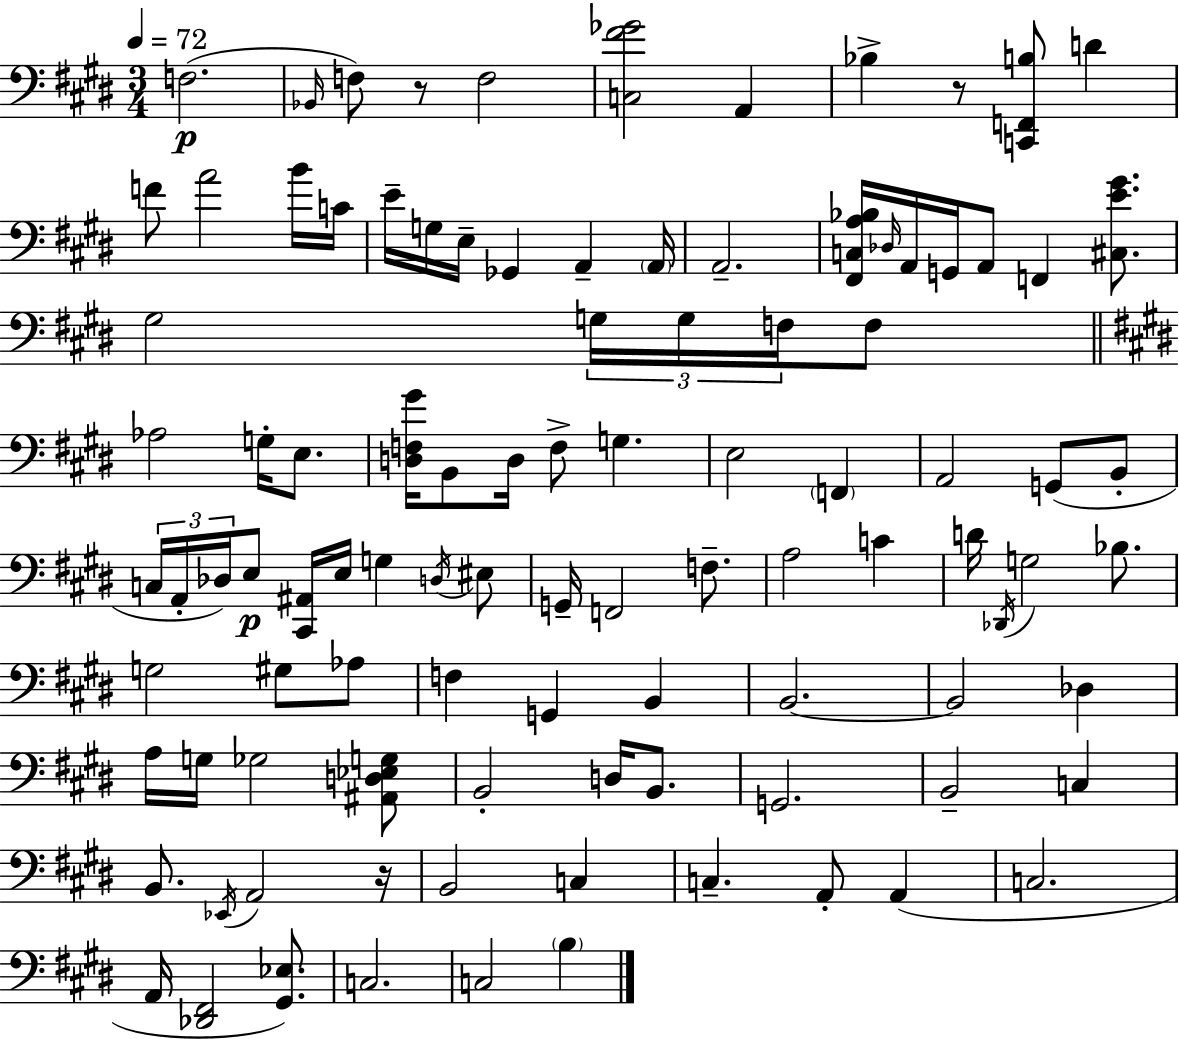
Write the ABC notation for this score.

X:1
T:
M:3/4
L:1/8
Q:1/4=72
K:E clef=bass
(!p!=F,6 | {_B,,/2} =F,) z =F,4 | [=C,F_G]4 A,,2 | !accent!_B,2 z [=C,,=F,,=B,] =D2 |
=F A4 B/2 =C/2 | !tenuto!E/2 =G,/2 !tenuto!E,/2 _G,,2 !tenuto!A,,2 A,,/2 | !tenuto!A,,6 | [F,,=C,A,_B,]/2 {_D,/2} A,,/2 =G,,/2 A,, =F,,2 [^C,E^G]3/2 |
G,4 (3=G,/2 =G,/2 =F,/2 =F, ||
K:E clef=bass
_A,4 .=G,/2 E,3/2 | [=D,=F,G]/2 B,, =D,/2 !accent!=F, =G,3 | E,4 =F,,2 | A,,4 (=G,, .B,, |
(3=C,/2 .A,,/2 _D,/2) !p!E, [^C,,^A,,]/2 E,/2 =G,2 {/=D,/2} ^E, | !tenuto!=G,,/2 =F,,4 !tenuto!=F,3/2 | A,4 =C2 | =D/2 {/_D,,/2} =G,4 _B,3/2 |
=G,4 ^G, _A, | =F,2 =G,,2 B,,2 | B,,6- | B,,4 _D,2 |
A,/2 =G,/2 _G,4 [^A,,=D,_E,=G,] | .B,,4 =D,/2 B,,3/2 | =G,,6 | !tenuto!B,,4 =C,2 |
B,,3/2 {/_E,,/2} A,,4 z/2 | B,,4 =C,2 | !tenuto!=C,3 .A,, (A,,2 | =C,6 |
A,,/2 [_D,,F,,]4 [G,,_E,]3/2) | =C,6 | =C,4 B,2 |]